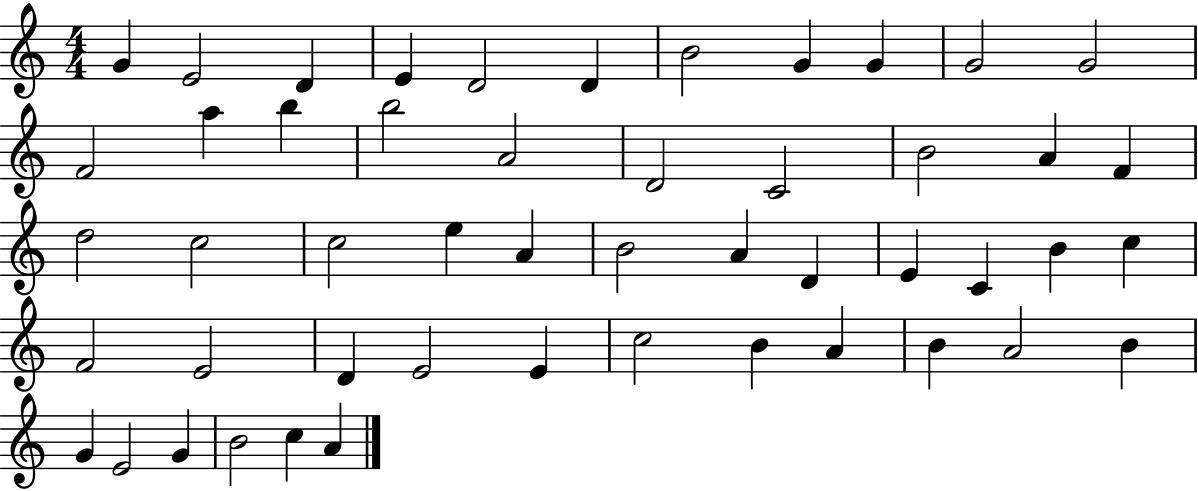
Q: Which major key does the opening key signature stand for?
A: C major